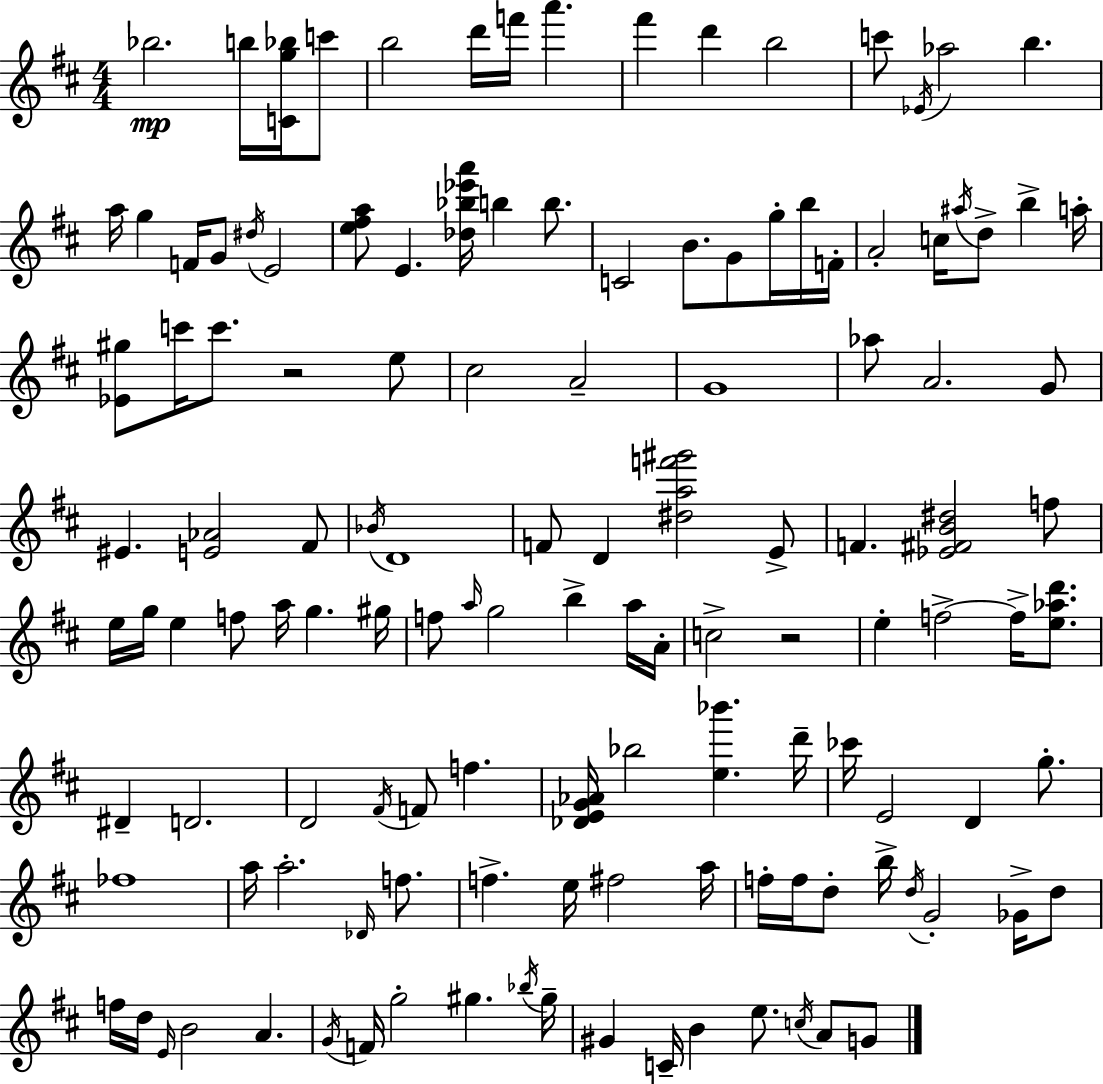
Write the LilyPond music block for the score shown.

{
  \clef treble
  \numericTimeSignature
  \time 4/4
  \key d \major
  bes''2.\mp b''16 <c' g'' bes''>16 c'''8 | b''2 d'''16 f'''16 a'''4. | fis'''4 d'''4 b''2 | c'''8 \acciaccatura { ees'16 } aes''2 b''4. | \break a''16 g''4 f'16 g'8 \acciaccatura { dis''16 } e'2 | <e'' fis'' a''>8 e'4. <des'' bes'' ees''' a'''>16 b''4 b''8. | c'2 b'8. g'8 g''16-. b''16 f'16-. | a'2-. c''16 \acciaccatura { ais''16 } d''8-> b''4-> a''16-. | \break <ees' gis''>8 c'''16 c'''8. r2 e''8 | cis''2 a'2-- | g'1 | aes''8 a'2. g'8 | \break eis'4. <e' aes'>2 fis'8 | \acciaccatura { bes'16 } d'1 | f'8 d'4 <dis'' a'' f''' gis'''>2 e'8-> | f'4. <ees' fis' b' dis''>2 f''8 | \break e''16 g''16 e''4 f''8 a''16 g''4. gis''16 | f''8 \grace { a''16 } g''2 b''4-> a''16 a'16-. | c''2-> r2 | e''4-. f''2->~ f''16-> <e'' aes'' d'''>8. | \break dis'4-- d'2. | d'2 \acciaccatura { fis'16 } f'8 f''4. | <des' e' g' aes'>16 bes''2 <e'' bes'''>4. d'''16-- | ces'''16 e'2 d'4 g''8.-. | \break fes''1 | a''16 a''2.-. \grace { des'16 } f''8. | f''4.-> e''16 fis''2 a''16 | f''16-. f''16 d''8-. b''16-> \acciaccatura { d''16 } g'2-. ges'16-> d''8 | \break f''16 d''16 \grace { e'16 } b'2 a'4. | \acciaccatura { g'16 } f'16 g''2-. gis''4. \acciaccatura { bes''16 } gis''16-- | gis'4 c'16-- b'4 e''8. \acciaccatura { c''16 } a'8 g'8 | \bar "|."
}